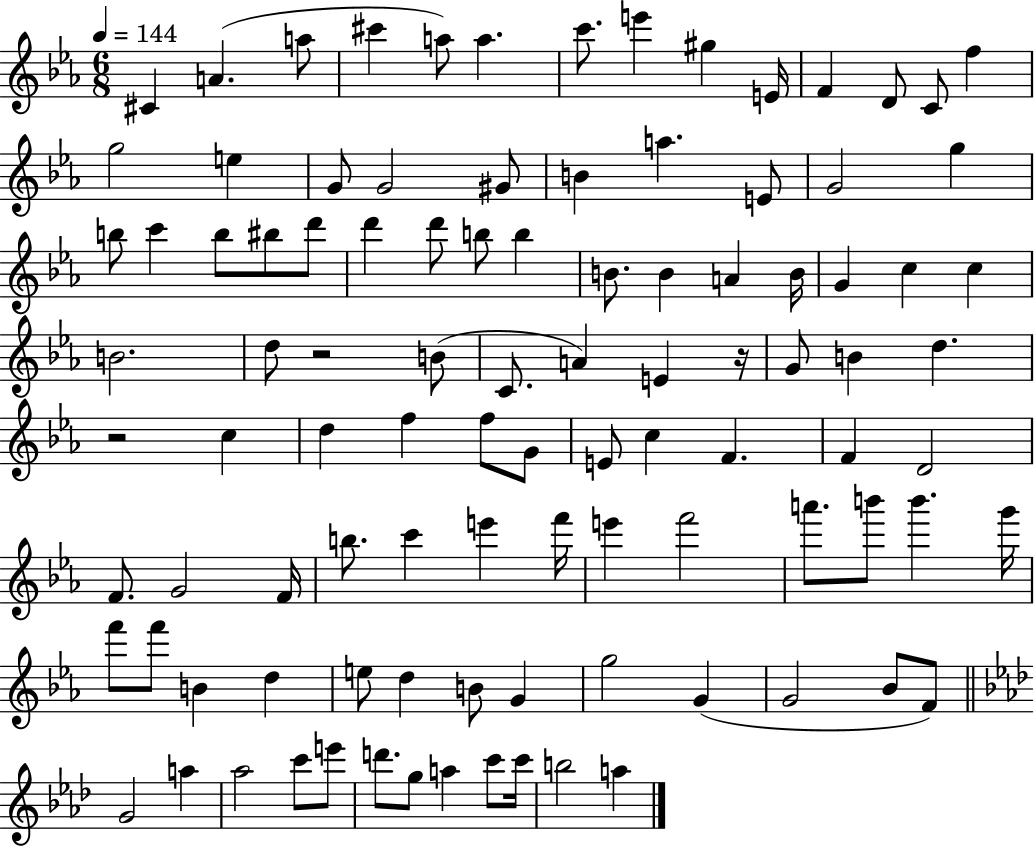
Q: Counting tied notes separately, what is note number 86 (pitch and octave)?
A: G4